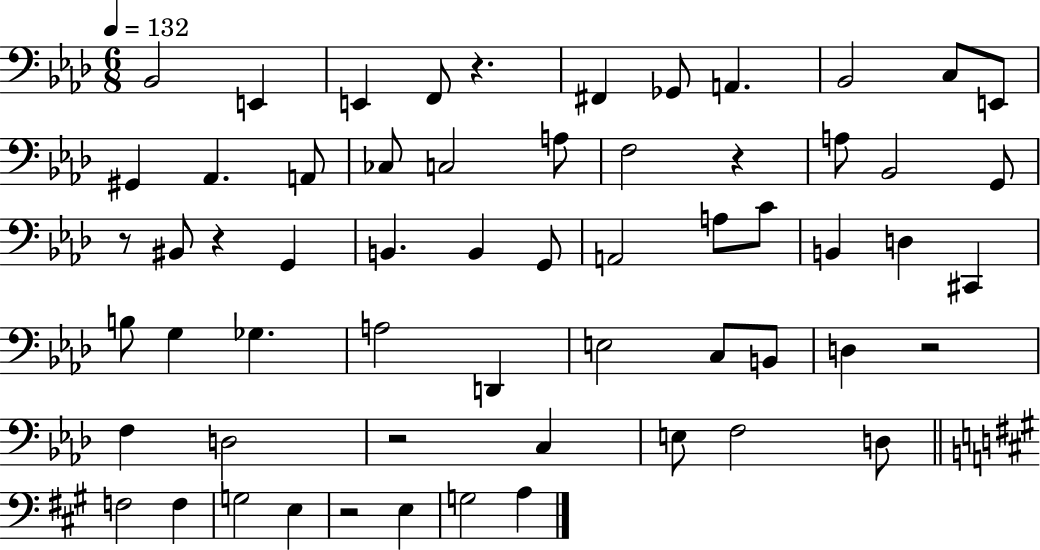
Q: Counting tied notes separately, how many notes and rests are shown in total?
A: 60